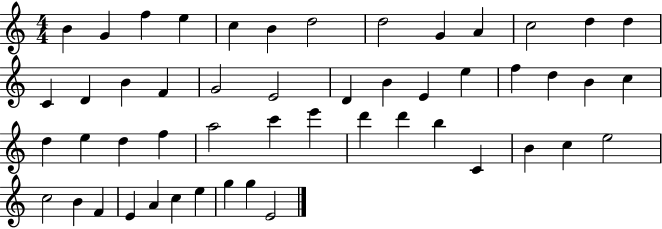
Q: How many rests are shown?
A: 0